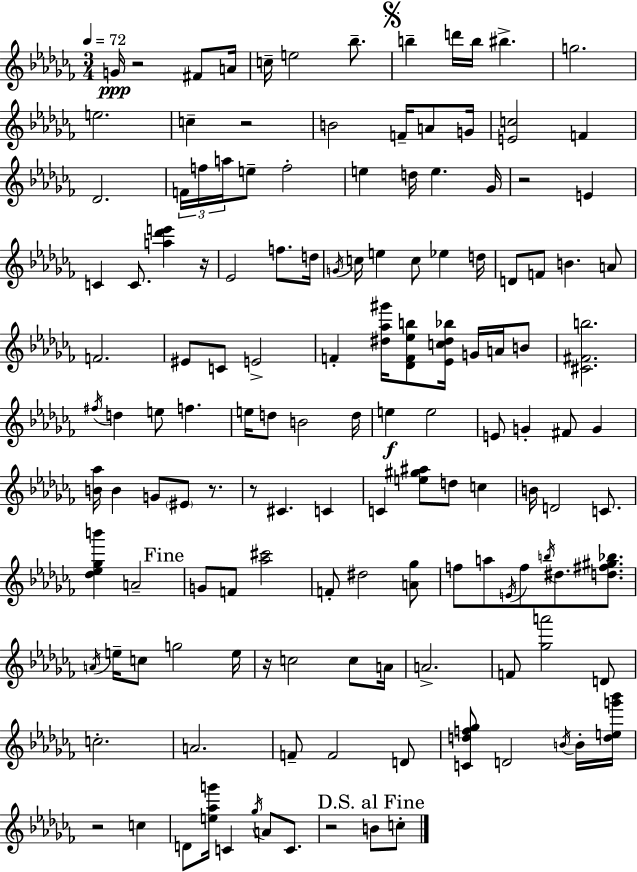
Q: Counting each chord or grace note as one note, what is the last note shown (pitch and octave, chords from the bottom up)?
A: C5